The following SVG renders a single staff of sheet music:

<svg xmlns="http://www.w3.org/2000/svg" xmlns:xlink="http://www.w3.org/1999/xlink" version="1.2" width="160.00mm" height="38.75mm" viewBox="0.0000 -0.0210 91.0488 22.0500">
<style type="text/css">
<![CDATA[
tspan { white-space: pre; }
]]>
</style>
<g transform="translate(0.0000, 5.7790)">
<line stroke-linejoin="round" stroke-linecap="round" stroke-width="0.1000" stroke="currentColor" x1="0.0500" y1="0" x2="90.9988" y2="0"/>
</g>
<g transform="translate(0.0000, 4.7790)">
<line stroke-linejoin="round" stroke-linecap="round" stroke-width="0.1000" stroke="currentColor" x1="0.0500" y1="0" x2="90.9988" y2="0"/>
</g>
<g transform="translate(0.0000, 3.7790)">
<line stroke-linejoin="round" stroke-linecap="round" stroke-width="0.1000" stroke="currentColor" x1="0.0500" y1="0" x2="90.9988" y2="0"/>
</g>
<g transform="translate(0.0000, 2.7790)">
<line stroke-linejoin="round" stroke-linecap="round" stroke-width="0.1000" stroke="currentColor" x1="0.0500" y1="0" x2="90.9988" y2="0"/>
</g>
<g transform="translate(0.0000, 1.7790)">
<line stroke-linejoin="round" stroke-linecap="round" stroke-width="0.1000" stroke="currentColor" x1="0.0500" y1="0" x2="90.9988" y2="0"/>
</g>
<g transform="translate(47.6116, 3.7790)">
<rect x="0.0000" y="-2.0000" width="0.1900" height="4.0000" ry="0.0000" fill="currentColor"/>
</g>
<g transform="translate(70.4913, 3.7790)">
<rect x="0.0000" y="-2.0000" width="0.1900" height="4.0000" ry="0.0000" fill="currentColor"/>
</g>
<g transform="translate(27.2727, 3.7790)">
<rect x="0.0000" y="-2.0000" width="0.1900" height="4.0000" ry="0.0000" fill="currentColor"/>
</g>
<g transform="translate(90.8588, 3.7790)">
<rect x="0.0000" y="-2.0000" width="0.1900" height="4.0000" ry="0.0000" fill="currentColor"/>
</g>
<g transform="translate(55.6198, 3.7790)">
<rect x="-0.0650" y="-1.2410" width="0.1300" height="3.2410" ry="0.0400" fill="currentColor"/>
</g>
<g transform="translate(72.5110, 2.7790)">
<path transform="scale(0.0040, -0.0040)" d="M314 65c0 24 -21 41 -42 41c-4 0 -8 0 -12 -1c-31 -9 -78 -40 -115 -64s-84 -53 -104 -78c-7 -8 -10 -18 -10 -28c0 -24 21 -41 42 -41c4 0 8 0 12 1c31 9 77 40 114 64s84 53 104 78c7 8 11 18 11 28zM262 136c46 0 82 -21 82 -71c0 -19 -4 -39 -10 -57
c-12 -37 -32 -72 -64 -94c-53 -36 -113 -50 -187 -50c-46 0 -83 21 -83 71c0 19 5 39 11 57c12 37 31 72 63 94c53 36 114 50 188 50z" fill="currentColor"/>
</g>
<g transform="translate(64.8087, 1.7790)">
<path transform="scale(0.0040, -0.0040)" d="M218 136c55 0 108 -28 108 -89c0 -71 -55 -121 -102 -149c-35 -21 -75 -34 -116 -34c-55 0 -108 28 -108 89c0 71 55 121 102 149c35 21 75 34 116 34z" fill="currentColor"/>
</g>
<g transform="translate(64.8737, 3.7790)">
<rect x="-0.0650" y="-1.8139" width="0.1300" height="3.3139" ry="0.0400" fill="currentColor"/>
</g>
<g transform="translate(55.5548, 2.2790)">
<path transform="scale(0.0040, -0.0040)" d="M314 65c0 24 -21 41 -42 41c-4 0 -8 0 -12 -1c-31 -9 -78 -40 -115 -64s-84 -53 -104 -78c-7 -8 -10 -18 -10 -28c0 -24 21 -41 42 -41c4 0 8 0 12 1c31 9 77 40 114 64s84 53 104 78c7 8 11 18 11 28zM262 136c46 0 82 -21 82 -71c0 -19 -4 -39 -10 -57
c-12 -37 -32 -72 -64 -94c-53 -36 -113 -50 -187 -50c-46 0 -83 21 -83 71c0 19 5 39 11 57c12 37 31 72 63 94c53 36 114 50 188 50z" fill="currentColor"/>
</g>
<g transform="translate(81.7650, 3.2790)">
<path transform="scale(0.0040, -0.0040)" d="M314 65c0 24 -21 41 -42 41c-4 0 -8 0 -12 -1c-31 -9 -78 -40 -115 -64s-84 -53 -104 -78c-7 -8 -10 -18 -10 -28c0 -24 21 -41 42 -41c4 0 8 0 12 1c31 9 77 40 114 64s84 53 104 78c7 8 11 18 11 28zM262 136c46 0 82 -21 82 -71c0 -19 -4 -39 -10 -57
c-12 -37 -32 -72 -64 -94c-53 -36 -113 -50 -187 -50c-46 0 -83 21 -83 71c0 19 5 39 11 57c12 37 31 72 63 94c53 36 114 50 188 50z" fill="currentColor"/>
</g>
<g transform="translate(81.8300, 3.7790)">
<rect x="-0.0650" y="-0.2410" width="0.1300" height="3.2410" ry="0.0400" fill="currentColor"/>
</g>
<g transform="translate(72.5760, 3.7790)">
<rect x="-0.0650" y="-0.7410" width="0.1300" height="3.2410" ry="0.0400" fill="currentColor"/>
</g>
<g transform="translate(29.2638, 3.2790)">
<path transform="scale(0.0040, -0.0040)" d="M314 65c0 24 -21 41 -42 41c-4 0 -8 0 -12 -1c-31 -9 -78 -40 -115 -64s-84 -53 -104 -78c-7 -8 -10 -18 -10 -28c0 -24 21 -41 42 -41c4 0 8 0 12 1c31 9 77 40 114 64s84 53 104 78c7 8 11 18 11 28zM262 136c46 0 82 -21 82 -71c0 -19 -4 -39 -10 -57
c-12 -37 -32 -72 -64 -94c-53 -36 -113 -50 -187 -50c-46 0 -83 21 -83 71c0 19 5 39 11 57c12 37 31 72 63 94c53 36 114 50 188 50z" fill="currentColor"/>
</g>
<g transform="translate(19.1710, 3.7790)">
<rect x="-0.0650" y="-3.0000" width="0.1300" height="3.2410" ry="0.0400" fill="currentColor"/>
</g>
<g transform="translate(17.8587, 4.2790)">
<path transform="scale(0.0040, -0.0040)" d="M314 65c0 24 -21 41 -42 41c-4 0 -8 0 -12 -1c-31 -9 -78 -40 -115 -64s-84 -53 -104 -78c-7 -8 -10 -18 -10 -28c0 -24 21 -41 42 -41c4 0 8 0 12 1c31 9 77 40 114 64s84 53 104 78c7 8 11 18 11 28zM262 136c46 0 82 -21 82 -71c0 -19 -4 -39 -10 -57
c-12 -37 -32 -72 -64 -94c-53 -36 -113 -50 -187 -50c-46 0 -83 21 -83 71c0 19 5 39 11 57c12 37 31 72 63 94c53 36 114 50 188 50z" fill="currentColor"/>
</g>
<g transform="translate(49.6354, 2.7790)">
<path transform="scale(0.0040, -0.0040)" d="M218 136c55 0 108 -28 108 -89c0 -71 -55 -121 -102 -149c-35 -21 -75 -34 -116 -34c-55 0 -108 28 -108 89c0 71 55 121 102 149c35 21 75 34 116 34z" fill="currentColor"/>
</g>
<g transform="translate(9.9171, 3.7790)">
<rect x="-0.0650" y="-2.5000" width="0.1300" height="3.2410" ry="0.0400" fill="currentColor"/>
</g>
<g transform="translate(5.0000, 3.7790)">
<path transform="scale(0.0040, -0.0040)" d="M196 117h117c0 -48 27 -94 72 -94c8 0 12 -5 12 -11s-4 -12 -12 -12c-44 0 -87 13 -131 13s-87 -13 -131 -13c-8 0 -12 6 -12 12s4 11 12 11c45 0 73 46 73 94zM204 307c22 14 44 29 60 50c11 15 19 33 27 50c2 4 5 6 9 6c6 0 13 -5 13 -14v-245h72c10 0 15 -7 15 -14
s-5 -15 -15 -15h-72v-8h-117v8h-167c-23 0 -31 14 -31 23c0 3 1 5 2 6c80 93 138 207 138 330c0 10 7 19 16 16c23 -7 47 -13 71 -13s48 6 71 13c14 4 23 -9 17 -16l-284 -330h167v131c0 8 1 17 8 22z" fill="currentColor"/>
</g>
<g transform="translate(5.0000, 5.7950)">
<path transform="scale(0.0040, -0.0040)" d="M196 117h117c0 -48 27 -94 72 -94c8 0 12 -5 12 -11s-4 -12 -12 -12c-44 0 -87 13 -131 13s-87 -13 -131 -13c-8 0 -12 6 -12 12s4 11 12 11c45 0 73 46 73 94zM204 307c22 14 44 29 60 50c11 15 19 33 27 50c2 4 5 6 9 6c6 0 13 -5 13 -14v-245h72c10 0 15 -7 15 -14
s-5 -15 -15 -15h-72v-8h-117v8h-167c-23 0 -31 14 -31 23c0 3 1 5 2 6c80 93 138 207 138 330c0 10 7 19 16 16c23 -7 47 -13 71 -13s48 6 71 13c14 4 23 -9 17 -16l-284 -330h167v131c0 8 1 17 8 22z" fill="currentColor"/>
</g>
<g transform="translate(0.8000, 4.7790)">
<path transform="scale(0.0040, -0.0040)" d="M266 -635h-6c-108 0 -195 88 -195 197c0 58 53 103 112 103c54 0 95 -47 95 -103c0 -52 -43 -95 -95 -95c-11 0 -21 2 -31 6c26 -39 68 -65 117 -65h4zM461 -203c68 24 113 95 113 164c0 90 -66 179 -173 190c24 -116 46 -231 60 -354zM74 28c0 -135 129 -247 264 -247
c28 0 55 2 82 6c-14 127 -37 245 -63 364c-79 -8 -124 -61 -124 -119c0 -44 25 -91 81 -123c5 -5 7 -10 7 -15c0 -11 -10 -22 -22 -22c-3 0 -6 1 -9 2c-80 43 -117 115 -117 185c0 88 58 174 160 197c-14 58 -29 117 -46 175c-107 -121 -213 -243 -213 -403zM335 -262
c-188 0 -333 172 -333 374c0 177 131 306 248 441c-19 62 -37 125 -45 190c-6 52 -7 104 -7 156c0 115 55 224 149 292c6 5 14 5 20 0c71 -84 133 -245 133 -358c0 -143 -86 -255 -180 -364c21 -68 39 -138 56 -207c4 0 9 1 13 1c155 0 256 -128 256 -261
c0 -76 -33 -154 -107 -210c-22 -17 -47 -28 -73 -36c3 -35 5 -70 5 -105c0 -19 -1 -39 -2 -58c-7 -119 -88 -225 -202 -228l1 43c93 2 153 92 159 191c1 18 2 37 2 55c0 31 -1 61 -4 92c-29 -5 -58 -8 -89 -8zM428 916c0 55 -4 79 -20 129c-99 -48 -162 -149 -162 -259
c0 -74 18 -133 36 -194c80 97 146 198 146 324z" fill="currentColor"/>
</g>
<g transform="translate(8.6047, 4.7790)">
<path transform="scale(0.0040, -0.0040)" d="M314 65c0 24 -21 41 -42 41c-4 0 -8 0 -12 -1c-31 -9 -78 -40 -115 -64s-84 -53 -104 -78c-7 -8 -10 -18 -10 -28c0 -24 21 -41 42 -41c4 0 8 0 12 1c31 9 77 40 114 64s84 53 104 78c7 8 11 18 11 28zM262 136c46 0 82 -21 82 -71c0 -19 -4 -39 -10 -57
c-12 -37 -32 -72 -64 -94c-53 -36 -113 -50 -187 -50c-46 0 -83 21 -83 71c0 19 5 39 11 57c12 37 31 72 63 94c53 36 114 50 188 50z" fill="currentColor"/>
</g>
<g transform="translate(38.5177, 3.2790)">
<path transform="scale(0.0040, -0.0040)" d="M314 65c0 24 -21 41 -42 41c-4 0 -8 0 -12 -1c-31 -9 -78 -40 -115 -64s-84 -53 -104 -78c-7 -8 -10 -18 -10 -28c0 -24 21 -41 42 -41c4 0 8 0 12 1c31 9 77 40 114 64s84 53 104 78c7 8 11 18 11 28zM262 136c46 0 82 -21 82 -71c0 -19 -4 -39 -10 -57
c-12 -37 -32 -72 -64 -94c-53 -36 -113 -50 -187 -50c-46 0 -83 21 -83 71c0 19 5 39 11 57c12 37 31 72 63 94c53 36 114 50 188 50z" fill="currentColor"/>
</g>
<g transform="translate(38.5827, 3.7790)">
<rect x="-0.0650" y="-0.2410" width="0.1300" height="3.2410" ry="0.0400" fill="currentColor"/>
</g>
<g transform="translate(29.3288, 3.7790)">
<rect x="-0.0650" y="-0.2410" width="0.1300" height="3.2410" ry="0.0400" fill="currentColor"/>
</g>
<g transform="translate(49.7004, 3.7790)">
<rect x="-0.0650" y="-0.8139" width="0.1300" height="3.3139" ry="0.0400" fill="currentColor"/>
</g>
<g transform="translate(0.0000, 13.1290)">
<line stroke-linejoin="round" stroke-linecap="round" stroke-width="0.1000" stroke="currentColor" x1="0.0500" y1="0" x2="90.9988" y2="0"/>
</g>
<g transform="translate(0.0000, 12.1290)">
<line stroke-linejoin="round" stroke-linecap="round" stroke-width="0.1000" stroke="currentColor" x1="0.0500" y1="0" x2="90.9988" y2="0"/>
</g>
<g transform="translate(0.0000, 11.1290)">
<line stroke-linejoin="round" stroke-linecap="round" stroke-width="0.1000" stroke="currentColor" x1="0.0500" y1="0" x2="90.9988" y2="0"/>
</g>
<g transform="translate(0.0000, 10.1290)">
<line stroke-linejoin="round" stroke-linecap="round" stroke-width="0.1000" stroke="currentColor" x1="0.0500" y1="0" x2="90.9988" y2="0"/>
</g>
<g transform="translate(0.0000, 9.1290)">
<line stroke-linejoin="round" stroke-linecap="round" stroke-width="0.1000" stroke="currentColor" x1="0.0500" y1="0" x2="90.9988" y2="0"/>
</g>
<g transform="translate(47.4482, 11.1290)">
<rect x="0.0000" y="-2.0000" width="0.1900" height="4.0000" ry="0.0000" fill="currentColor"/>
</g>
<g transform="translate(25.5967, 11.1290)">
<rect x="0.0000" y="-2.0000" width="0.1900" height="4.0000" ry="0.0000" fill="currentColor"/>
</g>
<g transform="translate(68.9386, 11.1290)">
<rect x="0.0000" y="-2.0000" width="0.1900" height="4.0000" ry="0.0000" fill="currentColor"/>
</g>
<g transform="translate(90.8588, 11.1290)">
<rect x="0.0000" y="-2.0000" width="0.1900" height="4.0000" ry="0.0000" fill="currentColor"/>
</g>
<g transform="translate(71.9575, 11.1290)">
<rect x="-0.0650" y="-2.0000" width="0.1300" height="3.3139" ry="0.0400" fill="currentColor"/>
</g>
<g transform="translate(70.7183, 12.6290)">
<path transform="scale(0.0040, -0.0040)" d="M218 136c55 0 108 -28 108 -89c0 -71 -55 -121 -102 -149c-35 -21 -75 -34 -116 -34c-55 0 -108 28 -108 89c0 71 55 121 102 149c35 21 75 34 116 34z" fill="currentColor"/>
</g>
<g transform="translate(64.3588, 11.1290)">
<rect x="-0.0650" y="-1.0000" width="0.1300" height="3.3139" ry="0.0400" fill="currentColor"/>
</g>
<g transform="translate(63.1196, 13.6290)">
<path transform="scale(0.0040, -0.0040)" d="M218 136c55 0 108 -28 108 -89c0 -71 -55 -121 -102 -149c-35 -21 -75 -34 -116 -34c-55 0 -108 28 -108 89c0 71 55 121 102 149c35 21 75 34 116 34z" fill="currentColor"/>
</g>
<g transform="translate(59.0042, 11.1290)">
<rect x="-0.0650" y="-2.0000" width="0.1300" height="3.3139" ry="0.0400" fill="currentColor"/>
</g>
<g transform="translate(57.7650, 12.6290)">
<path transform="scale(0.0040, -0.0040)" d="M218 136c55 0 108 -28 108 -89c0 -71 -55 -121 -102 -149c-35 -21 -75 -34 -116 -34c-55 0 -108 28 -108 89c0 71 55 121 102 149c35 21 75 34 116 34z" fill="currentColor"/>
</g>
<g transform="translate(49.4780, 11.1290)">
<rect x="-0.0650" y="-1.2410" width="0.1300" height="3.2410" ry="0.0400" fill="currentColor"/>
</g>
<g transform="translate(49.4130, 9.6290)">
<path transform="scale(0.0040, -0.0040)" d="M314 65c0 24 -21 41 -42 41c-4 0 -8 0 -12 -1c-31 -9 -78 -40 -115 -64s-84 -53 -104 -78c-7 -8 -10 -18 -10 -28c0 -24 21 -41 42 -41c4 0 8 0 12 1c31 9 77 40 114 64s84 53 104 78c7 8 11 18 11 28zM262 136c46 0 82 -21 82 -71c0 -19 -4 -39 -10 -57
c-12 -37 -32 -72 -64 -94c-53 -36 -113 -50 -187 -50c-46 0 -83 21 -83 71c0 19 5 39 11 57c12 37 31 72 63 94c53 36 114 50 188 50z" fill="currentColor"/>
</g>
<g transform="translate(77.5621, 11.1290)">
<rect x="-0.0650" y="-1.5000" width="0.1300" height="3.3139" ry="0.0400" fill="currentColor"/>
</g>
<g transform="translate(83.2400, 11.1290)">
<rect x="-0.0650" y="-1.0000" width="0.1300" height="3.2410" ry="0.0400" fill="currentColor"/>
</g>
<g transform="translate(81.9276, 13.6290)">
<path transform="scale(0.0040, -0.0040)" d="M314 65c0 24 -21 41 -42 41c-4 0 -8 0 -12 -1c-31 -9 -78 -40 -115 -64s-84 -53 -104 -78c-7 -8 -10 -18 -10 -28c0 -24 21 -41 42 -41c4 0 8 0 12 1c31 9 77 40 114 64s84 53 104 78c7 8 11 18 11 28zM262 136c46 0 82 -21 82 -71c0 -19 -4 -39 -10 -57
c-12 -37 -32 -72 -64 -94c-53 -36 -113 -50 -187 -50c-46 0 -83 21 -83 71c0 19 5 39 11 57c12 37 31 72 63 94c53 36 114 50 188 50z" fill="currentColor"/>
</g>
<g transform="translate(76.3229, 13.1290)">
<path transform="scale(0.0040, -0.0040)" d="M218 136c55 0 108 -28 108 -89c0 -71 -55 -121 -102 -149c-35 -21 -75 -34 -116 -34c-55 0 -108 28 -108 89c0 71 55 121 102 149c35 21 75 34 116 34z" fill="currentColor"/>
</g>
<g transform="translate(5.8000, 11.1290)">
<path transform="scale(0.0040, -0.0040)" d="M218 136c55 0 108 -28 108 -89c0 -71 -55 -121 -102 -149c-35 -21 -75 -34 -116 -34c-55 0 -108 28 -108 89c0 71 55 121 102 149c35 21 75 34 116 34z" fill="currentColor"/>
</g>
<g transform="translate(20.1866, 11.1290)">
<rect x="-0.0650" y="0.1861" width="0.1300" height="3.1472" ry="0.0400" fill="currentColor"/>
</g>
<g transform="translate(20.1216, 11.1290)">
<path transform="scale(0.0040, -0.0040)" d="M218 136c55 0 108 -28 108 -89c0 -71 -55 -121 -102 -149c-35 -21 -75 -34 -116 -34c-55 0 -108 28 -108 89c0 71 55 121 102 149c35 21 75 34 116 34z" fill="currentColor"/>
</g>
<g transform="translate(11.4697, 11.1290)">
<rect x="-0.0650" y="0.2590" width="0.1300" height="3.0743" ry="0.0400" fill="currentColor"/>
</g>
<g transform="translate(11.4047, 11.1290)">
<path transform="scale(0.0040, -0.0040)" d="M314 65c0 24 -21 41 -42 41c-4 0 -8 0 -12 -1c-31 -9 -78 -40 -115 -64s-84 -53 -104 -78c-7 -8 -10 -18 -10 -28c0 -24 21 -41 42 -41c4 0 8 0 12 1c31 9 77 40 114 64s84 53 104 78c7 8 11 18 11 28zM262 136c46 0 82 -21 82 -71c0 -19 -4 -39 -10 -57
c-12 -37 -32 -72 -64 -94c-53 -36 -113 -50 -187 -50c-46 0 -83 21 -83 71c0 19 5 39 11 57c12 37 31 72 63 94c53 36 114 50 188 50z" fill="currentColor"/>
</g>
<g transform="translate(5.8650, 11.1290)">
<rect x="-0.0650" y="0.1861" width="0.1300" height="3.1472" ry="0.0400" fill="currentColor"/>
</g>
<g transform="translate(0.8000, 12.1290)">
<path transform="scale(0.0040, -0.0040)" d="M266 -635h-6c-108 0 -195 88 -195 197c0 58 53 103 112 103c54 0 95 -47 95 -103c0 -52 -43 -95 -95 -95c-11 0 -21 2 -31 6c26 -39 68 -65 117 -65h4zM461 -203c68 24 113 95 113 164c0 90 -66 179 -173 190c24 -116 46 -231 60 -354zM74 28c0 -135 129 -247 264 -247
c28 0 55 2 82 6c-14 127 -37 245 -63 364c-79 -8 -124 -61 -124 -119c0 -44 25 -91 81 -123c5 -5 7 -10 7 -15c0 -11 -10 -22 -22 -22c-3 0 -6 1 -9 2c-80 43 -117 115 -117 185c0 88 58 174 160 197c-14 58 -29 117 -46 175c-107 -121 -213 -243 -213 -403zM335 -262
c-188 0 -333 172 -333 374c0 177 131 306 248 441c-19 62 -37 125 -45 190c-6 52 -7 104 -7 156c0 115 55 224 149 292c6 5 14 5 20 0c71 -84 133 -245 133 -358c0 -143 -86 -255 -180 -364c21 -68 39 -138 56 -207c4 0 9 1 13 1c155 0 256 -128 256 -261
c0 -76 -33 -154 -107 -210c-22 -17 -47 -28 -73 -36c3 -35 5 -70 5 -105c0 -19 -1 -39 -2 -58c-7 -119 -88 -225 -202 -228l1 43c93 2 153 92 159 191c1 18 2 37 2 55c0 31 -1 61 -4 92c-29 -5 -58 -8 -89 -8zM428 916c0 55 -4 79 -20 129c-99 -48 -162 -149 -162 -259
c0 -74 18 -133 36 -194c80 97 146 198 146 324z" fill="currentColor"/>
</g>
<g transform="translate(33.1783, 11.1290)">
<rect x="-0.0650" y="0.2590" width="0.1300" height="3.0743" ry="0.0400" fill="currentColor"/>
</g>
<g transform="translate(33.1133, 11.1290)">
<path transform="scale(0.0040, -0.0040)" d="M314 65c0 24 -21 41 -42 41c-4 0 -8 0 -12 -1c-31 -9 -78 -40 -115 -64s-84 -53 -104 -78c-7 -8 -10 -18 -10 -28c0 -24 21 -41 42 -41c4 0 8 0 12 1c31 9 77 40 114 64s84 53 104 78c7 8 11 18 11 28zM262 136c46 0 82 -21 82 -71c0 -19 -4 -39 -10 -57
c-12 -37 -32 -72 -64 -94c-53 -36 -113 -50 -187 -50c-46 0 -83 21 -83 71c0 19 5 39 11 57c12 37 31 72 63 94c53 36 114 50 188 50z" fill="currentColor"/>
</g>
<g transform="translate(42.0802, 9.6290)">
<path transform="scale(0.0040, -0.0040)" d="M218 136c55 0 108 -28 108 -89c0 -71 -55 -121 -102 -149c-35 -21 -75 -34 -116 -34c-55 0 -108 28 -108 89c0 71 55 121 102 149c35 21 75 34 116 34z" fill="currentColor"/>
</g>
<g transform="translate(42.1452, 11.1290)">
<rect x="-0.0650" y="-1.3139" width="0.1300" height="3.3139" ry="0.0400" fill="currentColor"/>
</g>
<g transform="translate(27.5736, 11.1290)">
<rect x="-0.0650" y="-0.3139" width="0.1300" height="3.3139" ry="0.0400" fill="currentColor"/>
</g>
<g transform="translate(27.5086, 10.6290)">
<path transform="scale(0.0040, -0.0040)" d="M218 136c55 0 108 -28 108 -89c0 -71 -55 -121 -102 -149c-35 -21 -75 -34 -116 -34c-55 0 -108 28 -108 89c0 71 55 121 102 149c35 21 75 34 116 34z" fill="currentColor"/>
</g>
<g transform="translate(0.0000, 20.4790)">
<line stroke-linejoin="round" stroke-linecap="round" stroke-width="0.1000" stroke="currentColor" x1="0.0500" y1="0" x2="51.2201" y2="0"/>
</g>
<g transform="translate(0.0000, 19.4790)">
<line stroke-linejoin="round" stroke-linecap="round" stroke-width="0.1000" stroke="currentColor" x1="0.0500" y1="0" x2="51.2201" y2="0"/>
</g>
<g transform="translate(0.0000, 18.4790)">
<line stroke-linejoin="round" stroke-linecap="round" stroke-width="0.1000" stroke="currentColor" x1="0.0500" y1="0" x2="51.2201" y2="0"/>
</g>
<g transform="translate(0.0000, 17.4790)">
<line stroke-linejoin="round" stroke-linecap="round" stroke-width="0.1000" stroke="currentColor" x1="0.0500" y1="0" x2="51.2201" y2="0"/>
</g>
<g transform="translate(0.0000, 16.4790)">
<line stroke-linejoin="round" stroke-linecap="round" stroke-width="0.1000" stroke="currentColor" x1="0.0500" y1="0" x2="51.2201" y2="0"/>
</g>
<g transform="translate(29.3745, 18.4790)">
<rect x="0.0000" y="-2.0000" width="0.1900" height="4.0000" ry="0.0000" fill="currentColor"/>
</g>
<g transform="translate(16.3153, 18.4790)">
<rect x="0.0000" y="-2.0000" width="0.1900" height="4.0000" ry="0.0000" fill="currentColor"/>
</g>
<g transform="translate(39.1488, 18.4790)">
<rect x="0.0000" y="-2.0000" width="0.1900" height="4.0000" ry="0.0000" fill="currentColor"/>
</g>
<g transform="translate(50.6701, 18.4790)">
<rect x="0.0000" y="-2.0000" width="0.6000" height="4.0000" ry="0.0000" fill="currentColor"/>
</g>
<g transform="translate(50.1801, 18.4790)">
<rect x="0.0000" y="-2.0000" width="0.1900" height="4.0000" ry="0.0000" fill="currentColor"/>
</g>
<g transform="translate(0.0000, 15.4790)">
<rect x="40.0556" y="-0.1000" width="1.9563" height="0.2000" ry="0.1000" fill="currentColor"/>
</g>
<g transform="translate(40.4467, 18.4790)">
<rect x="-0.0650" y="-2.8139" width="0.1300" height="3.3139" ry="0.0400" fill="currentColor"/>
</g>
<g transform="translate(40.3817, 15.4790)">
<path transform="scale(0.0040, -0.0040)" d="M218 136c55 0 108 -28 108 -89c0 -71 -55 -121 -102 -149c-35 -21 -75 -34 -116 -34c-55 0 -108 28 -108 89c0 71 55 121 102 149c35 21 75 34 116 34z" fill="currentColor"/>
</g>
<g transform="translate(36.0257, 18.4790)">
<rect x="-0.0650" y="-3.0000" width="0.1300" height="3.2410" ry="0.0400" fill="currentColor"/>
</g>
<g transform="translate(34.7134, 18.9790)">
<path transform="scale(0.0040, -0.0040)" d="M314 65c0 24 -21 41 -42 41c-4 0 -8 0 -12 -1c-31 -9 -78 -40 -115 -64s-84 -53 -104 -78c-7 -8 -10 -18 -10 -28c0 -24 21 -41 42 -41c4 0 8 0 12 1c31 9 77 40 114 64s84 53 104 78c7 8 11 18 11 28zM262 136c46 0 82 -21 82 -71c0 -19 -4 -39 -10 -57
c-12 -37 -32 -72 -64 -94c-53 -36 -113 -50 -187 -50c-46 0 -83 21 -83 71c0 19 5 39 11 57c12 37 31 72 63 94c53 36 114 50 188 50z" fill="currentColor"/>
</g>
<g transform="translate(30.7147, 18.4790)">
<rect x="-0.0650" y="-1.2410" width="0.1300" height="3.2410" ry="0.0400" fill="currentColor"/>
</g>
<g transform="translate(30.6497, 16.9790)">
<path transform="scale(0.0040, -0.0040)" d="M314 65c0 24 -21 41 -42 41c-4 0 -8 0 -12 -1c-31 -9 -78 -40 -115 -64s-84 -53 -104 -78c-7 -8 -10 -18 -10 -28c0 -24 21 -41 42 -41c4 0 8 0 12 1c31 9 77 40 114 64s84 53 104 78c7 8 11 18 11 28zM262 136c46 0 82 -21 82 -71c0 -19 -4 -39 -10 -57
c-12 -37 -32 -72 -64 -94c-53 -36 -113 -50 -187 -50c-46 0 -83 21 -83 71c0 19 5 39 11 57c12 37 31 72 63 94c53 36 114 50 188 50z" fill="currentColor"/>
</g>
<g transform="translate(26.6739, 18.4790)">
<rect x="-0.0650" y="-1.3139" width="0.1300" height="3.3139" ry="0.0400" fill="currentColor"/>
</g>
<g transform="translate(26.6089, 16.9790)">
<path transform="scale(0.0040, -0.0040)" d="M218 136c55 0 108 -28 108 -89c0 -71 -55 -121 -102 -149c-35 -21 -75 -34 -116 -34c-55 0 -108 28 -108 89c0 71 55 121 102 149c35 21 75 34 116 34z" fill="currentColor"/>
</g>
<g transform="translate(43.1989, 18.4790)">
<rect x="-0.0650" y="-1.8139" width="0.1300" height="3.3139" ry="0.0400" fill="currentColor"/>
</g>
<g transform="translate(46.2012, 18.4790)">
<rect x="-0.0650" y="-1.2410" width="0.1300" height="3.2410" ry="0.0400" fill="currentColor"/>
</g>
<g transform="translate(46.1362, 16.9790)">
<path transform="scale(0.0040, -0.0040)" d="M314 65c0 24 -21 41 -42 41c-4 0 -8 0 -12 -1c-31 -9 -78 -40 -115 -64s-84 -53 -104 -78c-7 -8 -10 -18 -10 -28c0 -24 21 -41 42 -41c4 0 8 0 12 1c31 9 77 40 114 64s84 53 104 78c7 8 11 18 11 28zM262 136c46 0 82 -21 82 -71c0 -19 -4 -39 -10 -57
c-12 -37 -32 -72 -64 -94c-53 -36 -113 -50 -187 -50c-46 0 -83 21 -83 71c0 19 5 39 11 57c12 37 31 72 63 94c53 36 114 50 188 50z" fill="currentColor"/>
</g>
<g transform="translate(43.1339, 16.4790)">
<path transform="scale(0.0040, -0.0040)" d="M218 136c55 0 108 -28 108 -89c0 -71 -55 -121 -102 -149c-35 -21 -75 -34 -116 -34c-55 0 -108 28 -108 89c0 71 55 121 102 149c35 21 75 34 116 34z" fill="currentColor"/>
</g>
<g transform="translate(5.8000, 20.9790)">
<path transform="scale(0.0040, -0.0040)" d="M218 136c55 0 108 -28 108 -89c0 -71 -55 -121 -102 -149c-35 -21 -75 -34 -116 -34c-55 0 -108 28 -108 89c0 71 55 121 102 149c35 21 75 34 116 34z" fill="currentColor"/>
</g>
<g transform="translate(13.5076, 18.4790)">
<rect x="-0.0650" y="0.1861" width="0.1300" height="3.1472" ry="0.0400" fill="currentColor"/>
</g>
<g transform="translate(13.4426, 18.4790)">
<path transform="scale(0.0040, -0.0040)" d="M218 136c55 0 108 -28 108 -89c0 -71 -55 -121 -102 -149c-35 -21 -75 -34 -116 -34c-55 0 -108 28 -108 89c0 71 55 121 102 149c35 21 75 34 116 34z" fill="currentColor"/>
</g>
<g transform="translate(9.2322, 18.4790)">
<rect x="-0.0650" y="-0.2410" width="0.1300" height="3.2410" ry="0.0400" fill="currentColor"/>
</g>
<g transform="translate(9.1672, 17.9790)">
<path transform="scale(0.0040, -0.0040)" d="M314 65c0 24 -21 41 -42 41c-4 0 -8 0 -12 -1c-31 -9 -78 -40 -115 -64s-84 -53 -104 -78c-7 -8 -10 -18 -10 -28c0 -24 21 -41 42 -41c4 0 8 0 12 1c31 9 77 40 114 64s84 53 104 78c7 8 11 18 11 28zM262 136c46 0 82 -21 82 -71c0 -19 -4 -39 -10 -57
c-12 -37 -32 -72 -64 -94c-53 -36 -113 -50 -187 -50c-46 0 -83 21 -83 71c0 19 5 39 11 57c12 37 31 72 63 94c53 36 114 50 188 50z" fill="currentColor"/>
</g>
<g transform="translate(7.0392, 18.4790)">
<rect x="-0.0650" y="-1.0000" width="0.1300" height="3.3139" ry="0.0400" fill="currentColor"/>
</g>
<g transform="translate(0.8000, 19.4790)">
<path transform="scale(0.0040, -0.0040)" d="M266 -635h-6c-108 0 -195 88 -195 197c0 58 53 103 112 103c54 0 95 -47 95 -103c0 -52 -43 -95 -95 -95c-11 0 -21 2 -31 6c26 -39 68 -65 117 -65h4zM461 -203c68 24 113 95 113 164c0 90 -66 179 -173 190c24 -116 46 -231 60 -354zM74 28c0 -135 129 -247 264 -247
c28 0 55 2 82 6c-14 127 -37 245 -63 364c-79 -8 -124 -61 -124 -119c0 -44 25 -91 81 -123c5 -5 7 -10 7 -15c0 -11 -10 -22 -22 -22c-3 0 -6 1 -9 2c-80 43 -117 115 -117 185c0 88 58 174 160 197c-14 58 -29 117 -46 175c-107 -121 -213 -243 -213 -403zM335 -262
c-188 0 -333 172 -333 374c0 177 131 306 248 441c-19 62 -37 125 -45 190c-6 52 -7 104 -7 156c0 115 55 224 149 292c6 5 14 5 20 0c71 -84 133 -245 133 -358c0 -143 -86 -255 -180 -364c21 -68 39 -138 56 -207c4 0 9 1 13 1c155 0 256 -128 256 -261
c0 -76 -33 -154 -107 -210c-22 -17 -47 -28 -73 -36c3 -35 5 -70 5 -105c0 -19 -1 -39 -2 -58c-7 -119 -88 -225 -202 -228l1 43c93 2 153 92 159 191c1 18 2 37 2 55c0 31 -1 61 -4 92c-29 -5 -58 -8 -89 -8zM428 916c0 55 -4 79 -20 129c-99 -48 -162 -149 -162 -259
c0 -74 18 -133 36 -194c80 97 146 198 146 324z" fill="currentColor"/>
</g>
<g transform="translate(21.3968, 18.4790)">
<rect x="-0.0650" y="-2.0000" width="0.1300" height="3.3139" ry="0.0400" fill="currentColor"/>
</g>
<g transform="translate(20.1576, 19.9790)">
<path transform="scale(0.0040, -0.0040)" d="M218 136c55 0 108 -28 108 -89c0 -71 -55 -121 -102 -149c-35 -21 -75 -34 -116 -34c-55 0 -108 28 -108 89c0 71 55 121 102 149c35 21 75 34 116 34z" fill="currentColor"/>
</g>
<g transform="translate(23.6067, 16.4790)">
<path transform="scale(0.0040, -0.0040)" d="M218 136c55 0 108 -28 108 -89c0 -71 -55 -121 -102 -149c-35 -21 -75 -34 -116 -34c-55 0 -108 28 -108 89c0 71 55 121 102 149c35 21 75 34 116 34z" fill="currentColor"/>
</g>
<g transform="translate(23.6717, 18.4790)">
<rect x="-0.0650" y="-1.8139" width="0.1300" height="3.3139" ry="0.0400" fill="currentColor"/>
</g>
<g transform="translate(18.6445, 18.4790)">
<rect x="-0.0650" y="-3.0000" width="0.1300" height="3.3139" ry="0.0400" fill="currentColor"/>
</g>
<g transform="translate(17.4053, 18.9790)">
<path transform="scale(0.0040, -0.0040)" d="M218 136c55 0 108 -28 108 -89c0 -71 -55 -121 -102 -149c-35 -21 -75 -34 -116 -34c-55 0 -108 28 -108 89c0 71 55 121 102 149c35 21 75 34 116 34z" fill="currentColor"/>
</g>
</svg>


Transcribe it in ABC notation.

X:1
T:
M:4/4
L:1/8
K:C
G4 A4 | c4 c4 | d2 e4 f2 | d4 c4 |
B2 B4 B2 | c2 B4 e2 | e4 F2 D2 | F2 E2 D4 |
D2 c4 B2 | A2 F2 f2 e2 | e4 A4 | a2 f2 e4 |]